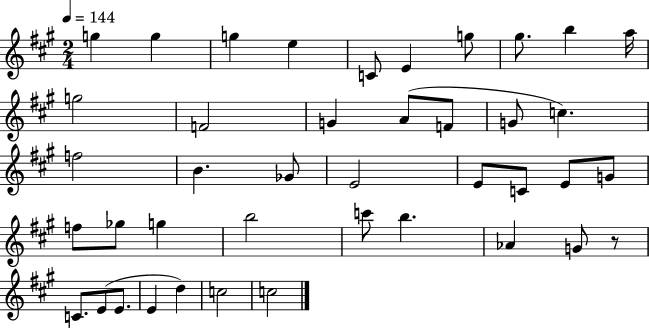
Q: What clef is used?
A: treble